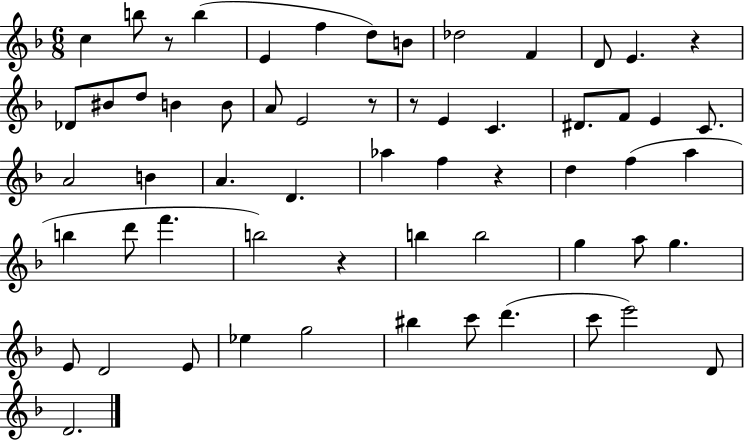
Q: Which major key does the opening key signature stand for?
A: F major